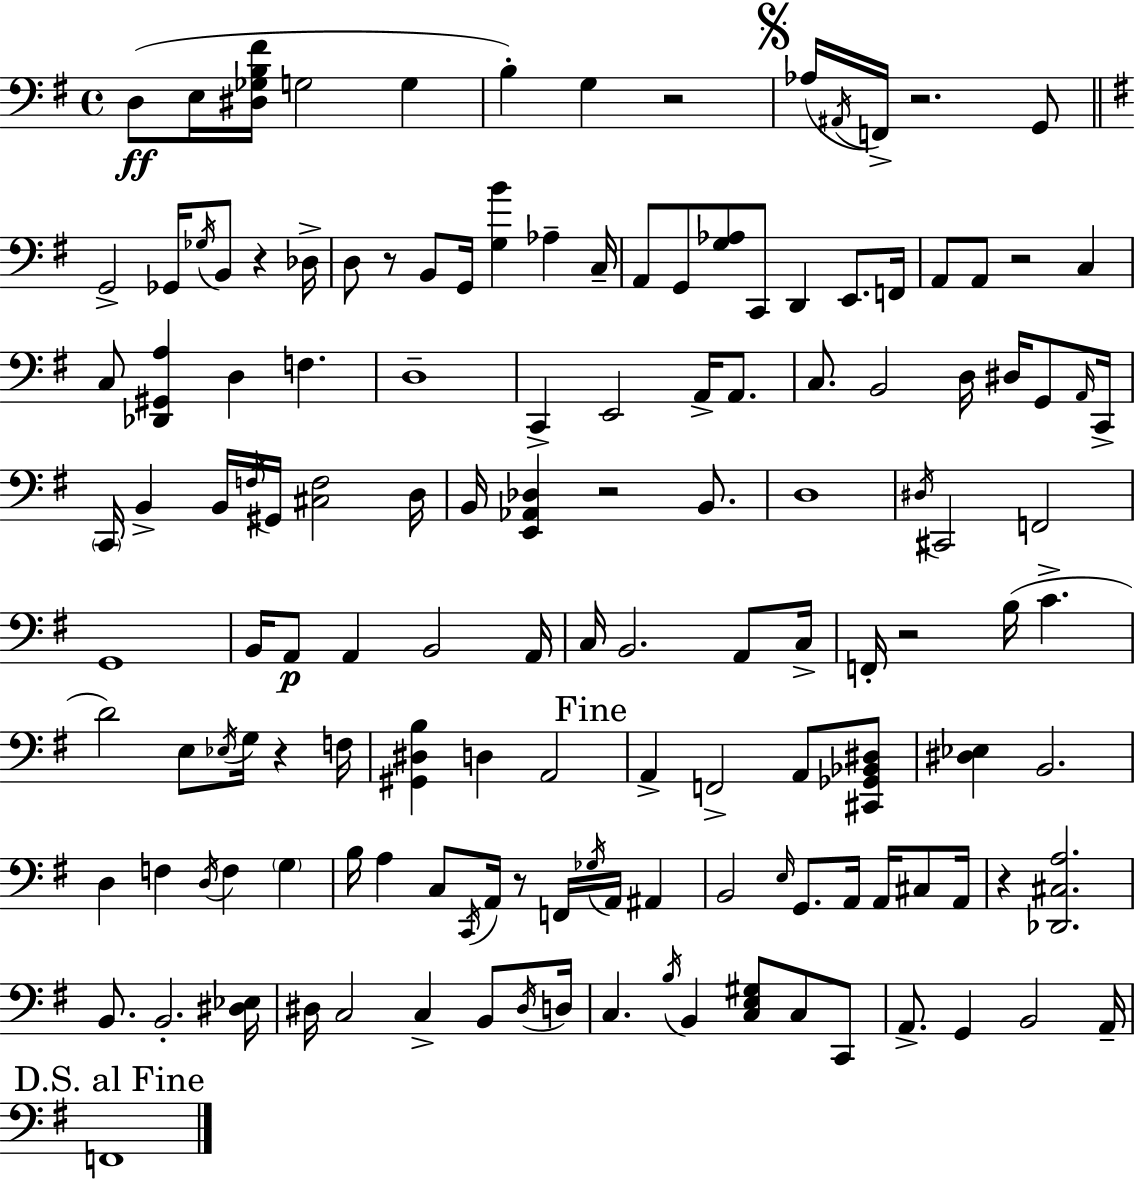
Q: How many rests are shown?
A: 10